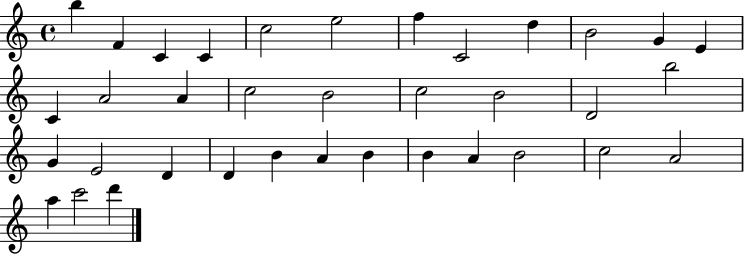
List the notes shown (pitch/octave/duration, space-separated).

B5/q F4/q C4/q C4/q C5/h E5/h F5/q C4/h D5/q B4/h G4/q E4/q C4/q A4/h A4/q C5/h B4/h C5/h B4/h D4/h B5/h G4/q E4/h D4/q D4/q B4/q A4/q B4/q B4/q A4/q B4/h C5/h A4/h A5/q C6/h D6/q